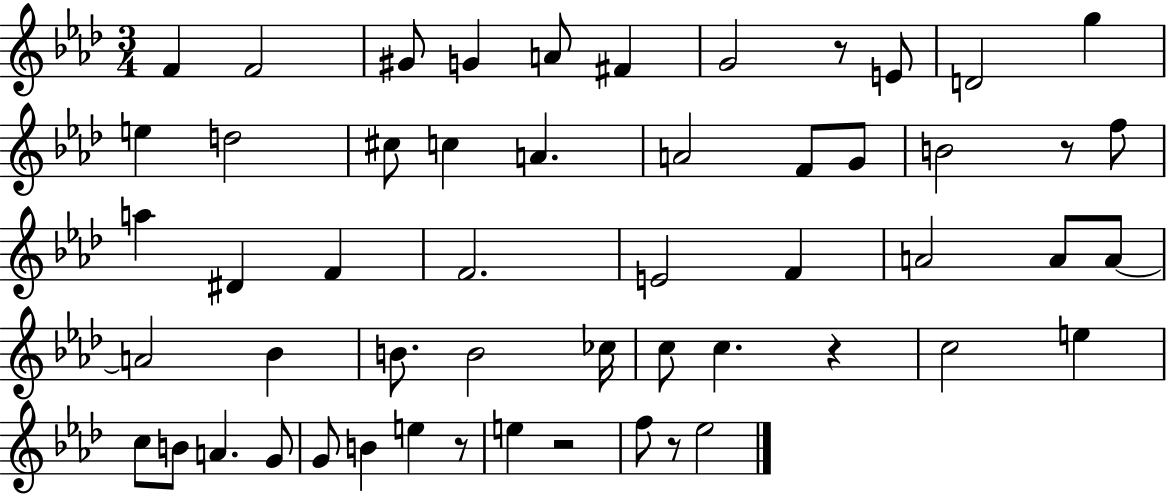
X:1
T:
M:3/4
L:1/8
K:Ab
F2 F4 | ^G =G2 =A ^F2 | G4 z =E | =D4 g2 |
=e2 =d4 | ^c =c2 =A3 | =A4 F G | =B4 z f |
=a2 ^D2 F2 | F6 | =E4 F2 | =A4 =A =A- |
=A4 B2 | =B3/2 =B4 _c/2 | c c3 z2 | c4 =e2 |
c =B =A3 G | G =B2 =e2 z | =e2 z4 | f z e4 |]